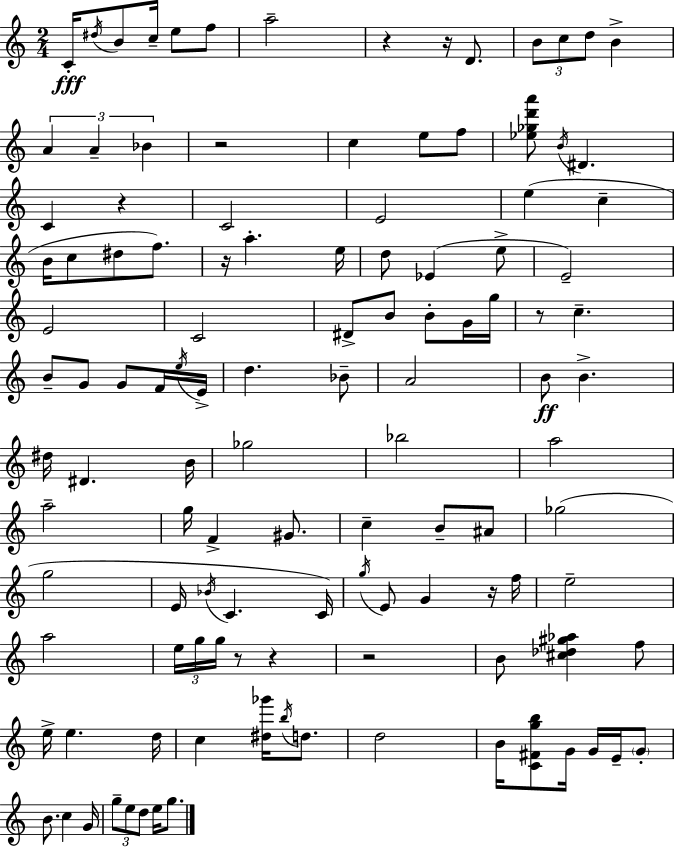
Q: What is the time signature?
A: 2/4